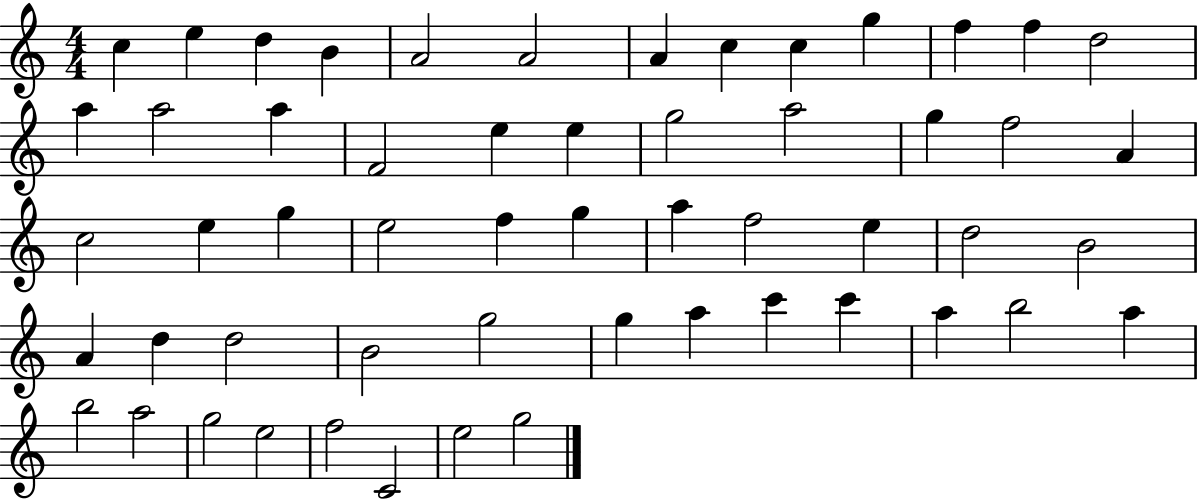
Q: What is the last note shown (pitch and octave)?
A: G5